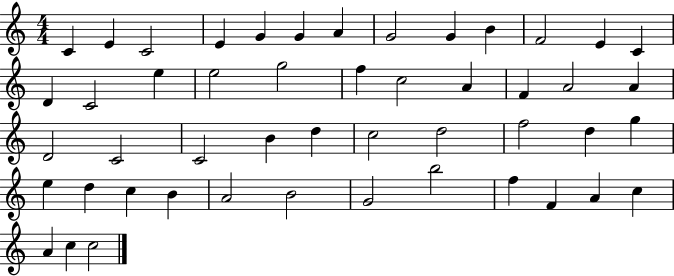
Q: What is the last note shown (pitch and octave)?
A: C5